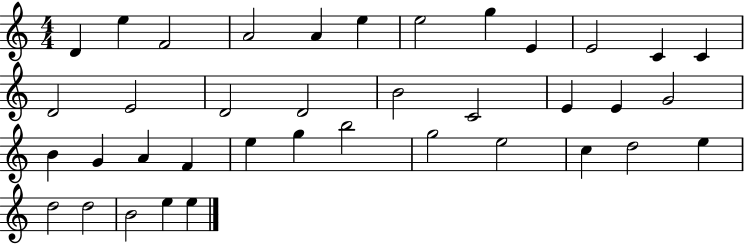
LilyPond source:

{
  \clef treble
  \numericTimeSignature
  \time 4/4
  \key c \major
  d'4 e''4 f'2 | a'2 a'4 e''4 | e''2 g''4 e'4 | e'2 c'4 c'4 | \break d'2 e'2 | d'2 d'2 | b'2 c'2 | e'4 e'4 g'2 | \break b'4 g'4 a'4 f'4 | e''4 g''4 b''2 | g''2 e''2 | c''4 d''2 e''4 | \break d''2 d''2 | b'2 e''4 e''4 | \bar "|."
}